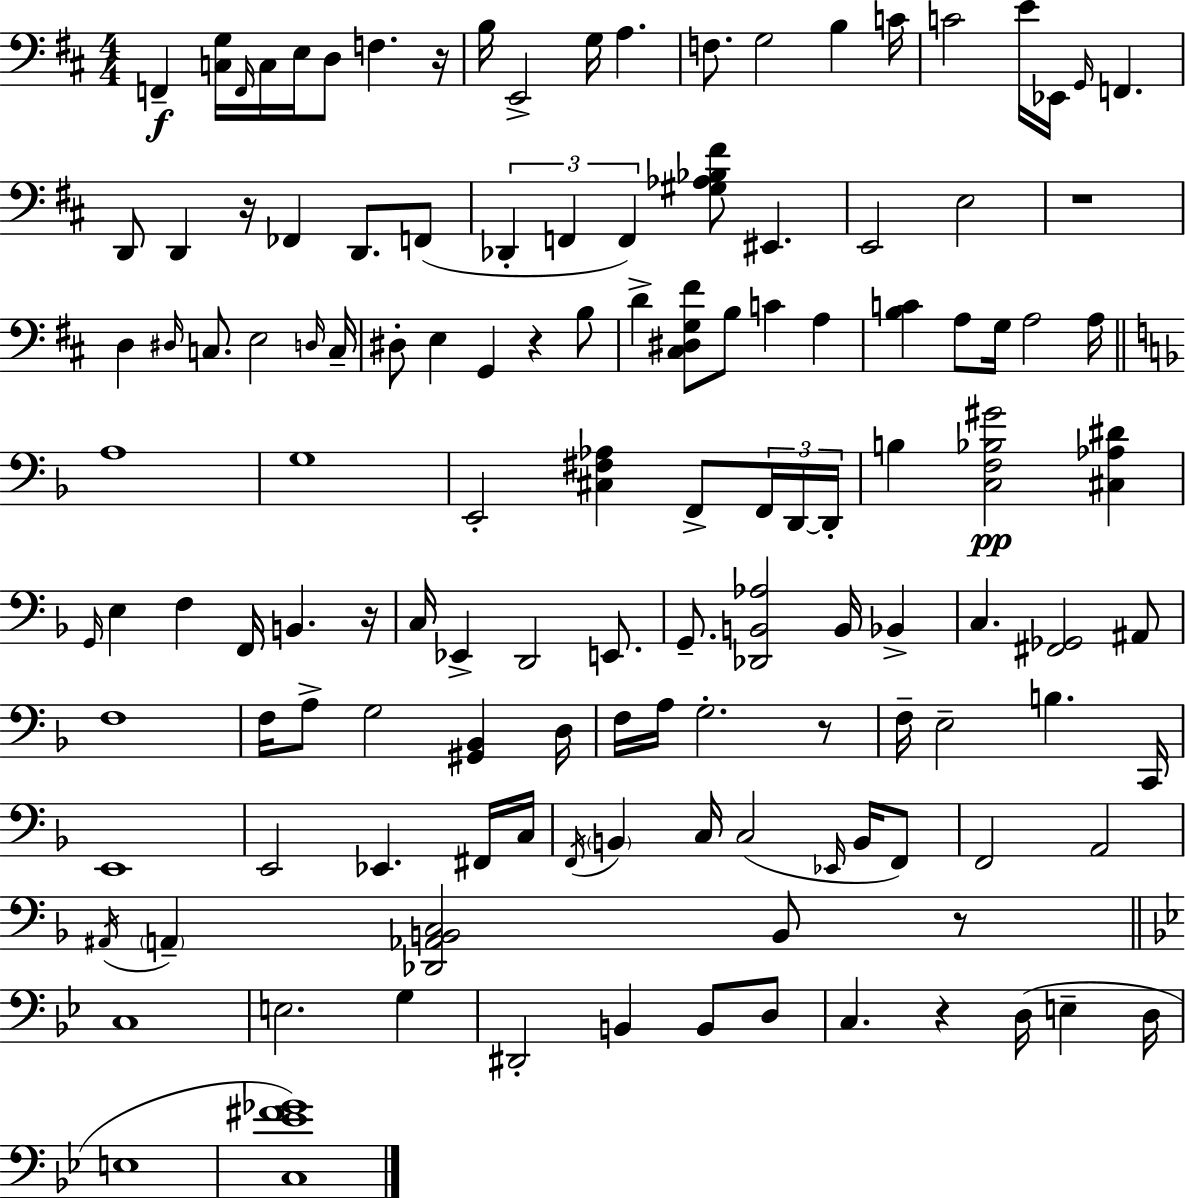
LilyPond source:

{
  \clef bass
  \numericTimeSignature
  \time 4/4
  \key d \major
  f,4--\f <c g>16 \grace { f,16 } c16 e16 d8 f4. r16 | b16 e,2-> g16 a4. | f8. g2 b4 c'16 | c'2 e'16 ees,16 \grace { g,16 } f,4. | \break d,8 d,4 r16 fes,4 d,8. f,8( | \tuplet 3/2 { des,4-. f,4 f,4) } <gis aes bes fis'>8 eis,4. | e,2 e2 | r1 | \break d4 \grace { dis16 } c8. e2 \grace { d16 } c16-- | dis8-. e4 g,4 r4 b8 | d'4-> <cis dis g fis'>8 b8 c'4 a4 | <b c'>4 a8 g16 a2 a16 | \break \bar "||" \break \key f \major a1 | g1 | e,2-. <cis fis aes>4 f,8-> \tuplet 3/2 { f,16 d,16~ d,16-. } | b4 <c f bes gis'>2\pp <cis aes dis'>4 | \break \grace { g,16 } e4 f4 f,16 b,4. r16 | c16 ees,4-> d,2 e,8. | g,8.-- <des, b, aes>2 b,16 bes,4-> | c4. <fis, ges,>2 ais,8 | \break f1 | f16 a8-> g2 <gis, bes,>4 d16 | f16 a16 g2.-. r8 | f16-- e2-- b4. c,16 | \break e,1 | e,2 ees,4. fis,16 c16 | \acciaccatura { f,16 } \parenthesize b,4 c16 c2( \grace { ees,16 } b,16 f,8) | f,2 a,2 | \break \acciaccatura { ais,16 } \parenthesize a,4-- <des, aes, b, c>2 b,8 r8 | \bar "||" \break \key g \minor c1 | e2. g4 | dis,2-. b,4 b,8 d8 | c4. r4 d16( e4-- d16 | \break e1 | <c ees' fis' ges'>1) | \bar "|."
}